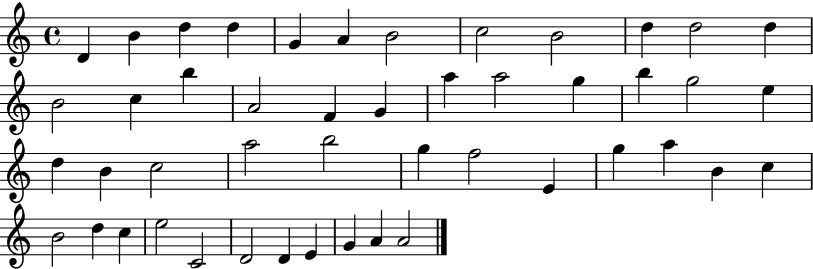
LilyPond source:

{
  \clef treble
  \time 4/4
  \defaultTimeSignature
  \key c \major
  d'4 b'4 d''4 d''4 | g'4 a'4 b'2 | c''2 b'2 | d''4 d''2 d''4 | \break b'2 c''4 b''4 | a'2 f'4 g'4 | a''4 a''2 g''4 | b''4 g''2 e''4 | \break d''4 b'4 c''2 | a''2 b''2 | g''4 f''2 e'4 | g''4 a''4 b'4 c''4 | \break b'2 d''4 c''4 | e''2 c'2 | d'2 d'4 e'4 | g'4 a'4 a'2 | \break \bar "|."
}